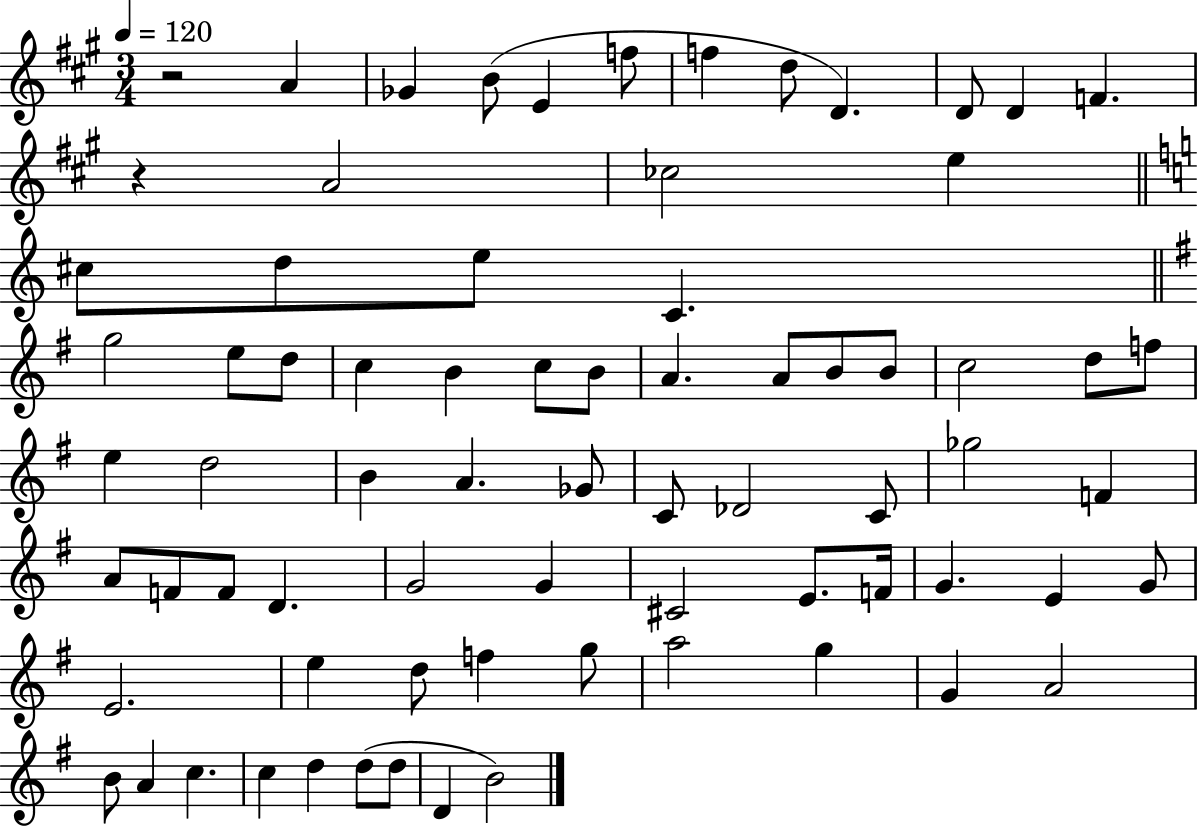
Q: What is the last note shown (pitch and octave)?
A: B4